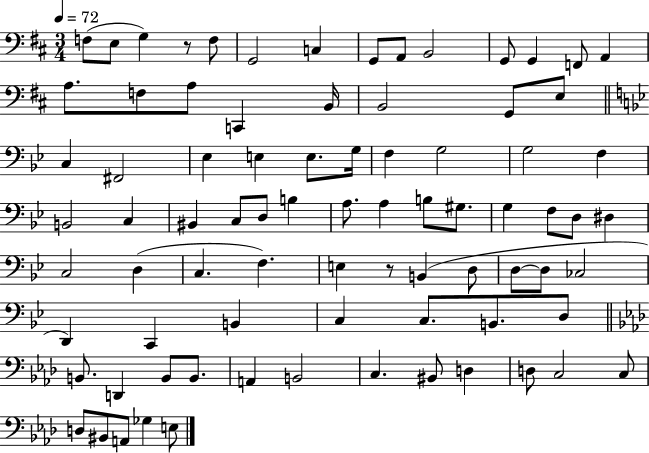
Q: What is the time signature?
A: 3/4